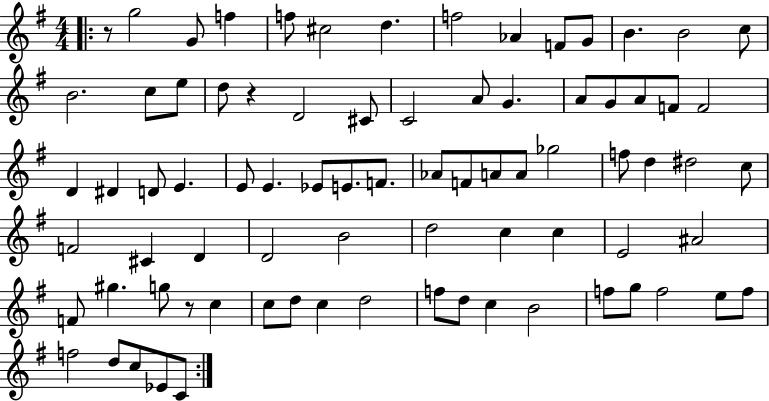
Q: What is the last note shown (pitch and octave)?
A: C4